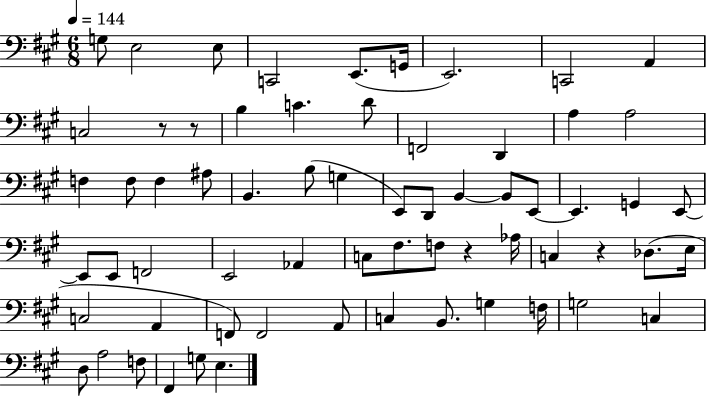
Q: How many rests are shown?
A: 4